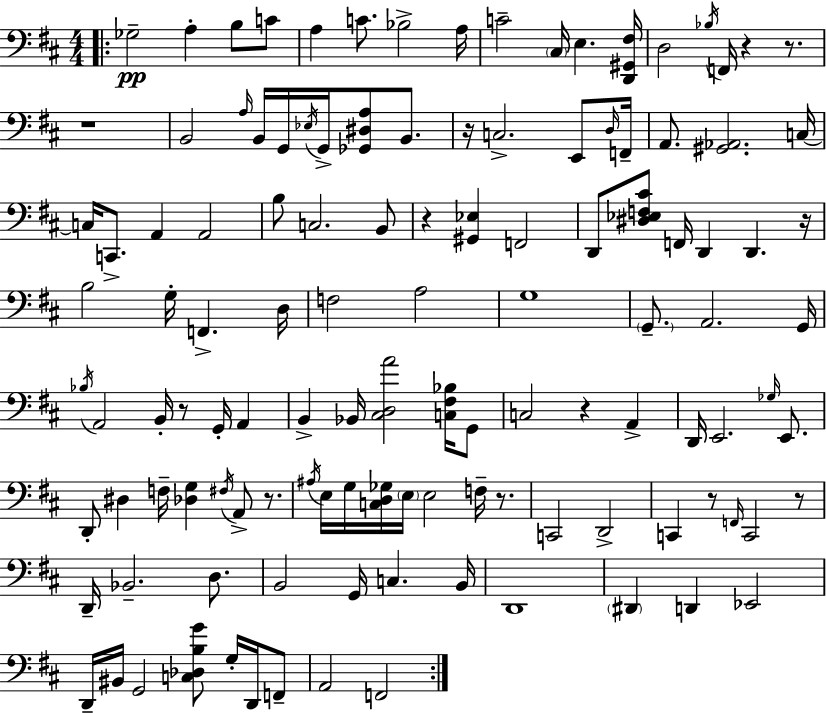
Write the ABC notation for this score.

X:1
T:
M:4/4
L:1/8
K:D clef=bass
|: !pp!!tenuto!_G,4 .A,2 B, =C | A,2 =C3/2 !accent!_B,4 A,/2 | !tenuto!=C4 ^C,/2 E,3 [D,,^G,,F,]/2 | D,4 {/_B,/2} =F,,/2 z2 z3/2 |
z8 | B,,4 {A,/2} B,,/2 G,,/2 {/_E,/2} !accent!G,,/2 [_G,,^D,A,] B,,3/2 | z/2 !accent!=C,6 E,, {D,/2} !tenuto!=F,,/2 | A,,3/2 [^G,,_A,,]6 =C,/2- |
=C,/2 !accent!=C,,3/2 A,,2 A,,4 | B, =C,6 B,, | z2 [^G,,_E,]2 =F,,4 | D,, [^D,_E,=F,C] =F,,/2 =D,,2 =D,,3 z/2 |
B,4 .G,/2 !accent!=F,,3 D,/2 | =F,4 A,4 | G,8 | !tenuto!G,,3/2 A,,6 G,,/2 |
{/_B,/2} A,,4 .=B,,/2 z .G,,/2 A,,2 | !accent!B,,2 _B,,/2 [C,D,A]4 [=C,F,_B,]/2 G,, | =C,4 z2 !accent!A,,2 | D,,/2 E,,6 {_G,/2} E,,3/2 |
.D,, ^D,2 !tenuto!=F,/2 [_D,G,]2 {/^F,/2} !accent!A,, z3/2 | {/^A,/2} E,/2 G,/2 [=C,D,_G,]/2 E,/2 E,4 !tenuto!=F,/2 z3/2 | =C,,4 !accent!D,,4 | =C,,2 z {=F,,/2} =C,,4 z |
!tenuto!D,,/2 !tenuto!_B,,6 D,3/2 | B,,4 G,,/2 =C,3 B,,/2 | D,,8 | ^D,,2 =D,,2 _E,,4 |
!tenuto!D,,/2 ^B,,/2 G,,4 [=C,_D,=B,G] .G,/2 =D,,/2 !tenuto!=F,, | A,,4 =F,,4 :|